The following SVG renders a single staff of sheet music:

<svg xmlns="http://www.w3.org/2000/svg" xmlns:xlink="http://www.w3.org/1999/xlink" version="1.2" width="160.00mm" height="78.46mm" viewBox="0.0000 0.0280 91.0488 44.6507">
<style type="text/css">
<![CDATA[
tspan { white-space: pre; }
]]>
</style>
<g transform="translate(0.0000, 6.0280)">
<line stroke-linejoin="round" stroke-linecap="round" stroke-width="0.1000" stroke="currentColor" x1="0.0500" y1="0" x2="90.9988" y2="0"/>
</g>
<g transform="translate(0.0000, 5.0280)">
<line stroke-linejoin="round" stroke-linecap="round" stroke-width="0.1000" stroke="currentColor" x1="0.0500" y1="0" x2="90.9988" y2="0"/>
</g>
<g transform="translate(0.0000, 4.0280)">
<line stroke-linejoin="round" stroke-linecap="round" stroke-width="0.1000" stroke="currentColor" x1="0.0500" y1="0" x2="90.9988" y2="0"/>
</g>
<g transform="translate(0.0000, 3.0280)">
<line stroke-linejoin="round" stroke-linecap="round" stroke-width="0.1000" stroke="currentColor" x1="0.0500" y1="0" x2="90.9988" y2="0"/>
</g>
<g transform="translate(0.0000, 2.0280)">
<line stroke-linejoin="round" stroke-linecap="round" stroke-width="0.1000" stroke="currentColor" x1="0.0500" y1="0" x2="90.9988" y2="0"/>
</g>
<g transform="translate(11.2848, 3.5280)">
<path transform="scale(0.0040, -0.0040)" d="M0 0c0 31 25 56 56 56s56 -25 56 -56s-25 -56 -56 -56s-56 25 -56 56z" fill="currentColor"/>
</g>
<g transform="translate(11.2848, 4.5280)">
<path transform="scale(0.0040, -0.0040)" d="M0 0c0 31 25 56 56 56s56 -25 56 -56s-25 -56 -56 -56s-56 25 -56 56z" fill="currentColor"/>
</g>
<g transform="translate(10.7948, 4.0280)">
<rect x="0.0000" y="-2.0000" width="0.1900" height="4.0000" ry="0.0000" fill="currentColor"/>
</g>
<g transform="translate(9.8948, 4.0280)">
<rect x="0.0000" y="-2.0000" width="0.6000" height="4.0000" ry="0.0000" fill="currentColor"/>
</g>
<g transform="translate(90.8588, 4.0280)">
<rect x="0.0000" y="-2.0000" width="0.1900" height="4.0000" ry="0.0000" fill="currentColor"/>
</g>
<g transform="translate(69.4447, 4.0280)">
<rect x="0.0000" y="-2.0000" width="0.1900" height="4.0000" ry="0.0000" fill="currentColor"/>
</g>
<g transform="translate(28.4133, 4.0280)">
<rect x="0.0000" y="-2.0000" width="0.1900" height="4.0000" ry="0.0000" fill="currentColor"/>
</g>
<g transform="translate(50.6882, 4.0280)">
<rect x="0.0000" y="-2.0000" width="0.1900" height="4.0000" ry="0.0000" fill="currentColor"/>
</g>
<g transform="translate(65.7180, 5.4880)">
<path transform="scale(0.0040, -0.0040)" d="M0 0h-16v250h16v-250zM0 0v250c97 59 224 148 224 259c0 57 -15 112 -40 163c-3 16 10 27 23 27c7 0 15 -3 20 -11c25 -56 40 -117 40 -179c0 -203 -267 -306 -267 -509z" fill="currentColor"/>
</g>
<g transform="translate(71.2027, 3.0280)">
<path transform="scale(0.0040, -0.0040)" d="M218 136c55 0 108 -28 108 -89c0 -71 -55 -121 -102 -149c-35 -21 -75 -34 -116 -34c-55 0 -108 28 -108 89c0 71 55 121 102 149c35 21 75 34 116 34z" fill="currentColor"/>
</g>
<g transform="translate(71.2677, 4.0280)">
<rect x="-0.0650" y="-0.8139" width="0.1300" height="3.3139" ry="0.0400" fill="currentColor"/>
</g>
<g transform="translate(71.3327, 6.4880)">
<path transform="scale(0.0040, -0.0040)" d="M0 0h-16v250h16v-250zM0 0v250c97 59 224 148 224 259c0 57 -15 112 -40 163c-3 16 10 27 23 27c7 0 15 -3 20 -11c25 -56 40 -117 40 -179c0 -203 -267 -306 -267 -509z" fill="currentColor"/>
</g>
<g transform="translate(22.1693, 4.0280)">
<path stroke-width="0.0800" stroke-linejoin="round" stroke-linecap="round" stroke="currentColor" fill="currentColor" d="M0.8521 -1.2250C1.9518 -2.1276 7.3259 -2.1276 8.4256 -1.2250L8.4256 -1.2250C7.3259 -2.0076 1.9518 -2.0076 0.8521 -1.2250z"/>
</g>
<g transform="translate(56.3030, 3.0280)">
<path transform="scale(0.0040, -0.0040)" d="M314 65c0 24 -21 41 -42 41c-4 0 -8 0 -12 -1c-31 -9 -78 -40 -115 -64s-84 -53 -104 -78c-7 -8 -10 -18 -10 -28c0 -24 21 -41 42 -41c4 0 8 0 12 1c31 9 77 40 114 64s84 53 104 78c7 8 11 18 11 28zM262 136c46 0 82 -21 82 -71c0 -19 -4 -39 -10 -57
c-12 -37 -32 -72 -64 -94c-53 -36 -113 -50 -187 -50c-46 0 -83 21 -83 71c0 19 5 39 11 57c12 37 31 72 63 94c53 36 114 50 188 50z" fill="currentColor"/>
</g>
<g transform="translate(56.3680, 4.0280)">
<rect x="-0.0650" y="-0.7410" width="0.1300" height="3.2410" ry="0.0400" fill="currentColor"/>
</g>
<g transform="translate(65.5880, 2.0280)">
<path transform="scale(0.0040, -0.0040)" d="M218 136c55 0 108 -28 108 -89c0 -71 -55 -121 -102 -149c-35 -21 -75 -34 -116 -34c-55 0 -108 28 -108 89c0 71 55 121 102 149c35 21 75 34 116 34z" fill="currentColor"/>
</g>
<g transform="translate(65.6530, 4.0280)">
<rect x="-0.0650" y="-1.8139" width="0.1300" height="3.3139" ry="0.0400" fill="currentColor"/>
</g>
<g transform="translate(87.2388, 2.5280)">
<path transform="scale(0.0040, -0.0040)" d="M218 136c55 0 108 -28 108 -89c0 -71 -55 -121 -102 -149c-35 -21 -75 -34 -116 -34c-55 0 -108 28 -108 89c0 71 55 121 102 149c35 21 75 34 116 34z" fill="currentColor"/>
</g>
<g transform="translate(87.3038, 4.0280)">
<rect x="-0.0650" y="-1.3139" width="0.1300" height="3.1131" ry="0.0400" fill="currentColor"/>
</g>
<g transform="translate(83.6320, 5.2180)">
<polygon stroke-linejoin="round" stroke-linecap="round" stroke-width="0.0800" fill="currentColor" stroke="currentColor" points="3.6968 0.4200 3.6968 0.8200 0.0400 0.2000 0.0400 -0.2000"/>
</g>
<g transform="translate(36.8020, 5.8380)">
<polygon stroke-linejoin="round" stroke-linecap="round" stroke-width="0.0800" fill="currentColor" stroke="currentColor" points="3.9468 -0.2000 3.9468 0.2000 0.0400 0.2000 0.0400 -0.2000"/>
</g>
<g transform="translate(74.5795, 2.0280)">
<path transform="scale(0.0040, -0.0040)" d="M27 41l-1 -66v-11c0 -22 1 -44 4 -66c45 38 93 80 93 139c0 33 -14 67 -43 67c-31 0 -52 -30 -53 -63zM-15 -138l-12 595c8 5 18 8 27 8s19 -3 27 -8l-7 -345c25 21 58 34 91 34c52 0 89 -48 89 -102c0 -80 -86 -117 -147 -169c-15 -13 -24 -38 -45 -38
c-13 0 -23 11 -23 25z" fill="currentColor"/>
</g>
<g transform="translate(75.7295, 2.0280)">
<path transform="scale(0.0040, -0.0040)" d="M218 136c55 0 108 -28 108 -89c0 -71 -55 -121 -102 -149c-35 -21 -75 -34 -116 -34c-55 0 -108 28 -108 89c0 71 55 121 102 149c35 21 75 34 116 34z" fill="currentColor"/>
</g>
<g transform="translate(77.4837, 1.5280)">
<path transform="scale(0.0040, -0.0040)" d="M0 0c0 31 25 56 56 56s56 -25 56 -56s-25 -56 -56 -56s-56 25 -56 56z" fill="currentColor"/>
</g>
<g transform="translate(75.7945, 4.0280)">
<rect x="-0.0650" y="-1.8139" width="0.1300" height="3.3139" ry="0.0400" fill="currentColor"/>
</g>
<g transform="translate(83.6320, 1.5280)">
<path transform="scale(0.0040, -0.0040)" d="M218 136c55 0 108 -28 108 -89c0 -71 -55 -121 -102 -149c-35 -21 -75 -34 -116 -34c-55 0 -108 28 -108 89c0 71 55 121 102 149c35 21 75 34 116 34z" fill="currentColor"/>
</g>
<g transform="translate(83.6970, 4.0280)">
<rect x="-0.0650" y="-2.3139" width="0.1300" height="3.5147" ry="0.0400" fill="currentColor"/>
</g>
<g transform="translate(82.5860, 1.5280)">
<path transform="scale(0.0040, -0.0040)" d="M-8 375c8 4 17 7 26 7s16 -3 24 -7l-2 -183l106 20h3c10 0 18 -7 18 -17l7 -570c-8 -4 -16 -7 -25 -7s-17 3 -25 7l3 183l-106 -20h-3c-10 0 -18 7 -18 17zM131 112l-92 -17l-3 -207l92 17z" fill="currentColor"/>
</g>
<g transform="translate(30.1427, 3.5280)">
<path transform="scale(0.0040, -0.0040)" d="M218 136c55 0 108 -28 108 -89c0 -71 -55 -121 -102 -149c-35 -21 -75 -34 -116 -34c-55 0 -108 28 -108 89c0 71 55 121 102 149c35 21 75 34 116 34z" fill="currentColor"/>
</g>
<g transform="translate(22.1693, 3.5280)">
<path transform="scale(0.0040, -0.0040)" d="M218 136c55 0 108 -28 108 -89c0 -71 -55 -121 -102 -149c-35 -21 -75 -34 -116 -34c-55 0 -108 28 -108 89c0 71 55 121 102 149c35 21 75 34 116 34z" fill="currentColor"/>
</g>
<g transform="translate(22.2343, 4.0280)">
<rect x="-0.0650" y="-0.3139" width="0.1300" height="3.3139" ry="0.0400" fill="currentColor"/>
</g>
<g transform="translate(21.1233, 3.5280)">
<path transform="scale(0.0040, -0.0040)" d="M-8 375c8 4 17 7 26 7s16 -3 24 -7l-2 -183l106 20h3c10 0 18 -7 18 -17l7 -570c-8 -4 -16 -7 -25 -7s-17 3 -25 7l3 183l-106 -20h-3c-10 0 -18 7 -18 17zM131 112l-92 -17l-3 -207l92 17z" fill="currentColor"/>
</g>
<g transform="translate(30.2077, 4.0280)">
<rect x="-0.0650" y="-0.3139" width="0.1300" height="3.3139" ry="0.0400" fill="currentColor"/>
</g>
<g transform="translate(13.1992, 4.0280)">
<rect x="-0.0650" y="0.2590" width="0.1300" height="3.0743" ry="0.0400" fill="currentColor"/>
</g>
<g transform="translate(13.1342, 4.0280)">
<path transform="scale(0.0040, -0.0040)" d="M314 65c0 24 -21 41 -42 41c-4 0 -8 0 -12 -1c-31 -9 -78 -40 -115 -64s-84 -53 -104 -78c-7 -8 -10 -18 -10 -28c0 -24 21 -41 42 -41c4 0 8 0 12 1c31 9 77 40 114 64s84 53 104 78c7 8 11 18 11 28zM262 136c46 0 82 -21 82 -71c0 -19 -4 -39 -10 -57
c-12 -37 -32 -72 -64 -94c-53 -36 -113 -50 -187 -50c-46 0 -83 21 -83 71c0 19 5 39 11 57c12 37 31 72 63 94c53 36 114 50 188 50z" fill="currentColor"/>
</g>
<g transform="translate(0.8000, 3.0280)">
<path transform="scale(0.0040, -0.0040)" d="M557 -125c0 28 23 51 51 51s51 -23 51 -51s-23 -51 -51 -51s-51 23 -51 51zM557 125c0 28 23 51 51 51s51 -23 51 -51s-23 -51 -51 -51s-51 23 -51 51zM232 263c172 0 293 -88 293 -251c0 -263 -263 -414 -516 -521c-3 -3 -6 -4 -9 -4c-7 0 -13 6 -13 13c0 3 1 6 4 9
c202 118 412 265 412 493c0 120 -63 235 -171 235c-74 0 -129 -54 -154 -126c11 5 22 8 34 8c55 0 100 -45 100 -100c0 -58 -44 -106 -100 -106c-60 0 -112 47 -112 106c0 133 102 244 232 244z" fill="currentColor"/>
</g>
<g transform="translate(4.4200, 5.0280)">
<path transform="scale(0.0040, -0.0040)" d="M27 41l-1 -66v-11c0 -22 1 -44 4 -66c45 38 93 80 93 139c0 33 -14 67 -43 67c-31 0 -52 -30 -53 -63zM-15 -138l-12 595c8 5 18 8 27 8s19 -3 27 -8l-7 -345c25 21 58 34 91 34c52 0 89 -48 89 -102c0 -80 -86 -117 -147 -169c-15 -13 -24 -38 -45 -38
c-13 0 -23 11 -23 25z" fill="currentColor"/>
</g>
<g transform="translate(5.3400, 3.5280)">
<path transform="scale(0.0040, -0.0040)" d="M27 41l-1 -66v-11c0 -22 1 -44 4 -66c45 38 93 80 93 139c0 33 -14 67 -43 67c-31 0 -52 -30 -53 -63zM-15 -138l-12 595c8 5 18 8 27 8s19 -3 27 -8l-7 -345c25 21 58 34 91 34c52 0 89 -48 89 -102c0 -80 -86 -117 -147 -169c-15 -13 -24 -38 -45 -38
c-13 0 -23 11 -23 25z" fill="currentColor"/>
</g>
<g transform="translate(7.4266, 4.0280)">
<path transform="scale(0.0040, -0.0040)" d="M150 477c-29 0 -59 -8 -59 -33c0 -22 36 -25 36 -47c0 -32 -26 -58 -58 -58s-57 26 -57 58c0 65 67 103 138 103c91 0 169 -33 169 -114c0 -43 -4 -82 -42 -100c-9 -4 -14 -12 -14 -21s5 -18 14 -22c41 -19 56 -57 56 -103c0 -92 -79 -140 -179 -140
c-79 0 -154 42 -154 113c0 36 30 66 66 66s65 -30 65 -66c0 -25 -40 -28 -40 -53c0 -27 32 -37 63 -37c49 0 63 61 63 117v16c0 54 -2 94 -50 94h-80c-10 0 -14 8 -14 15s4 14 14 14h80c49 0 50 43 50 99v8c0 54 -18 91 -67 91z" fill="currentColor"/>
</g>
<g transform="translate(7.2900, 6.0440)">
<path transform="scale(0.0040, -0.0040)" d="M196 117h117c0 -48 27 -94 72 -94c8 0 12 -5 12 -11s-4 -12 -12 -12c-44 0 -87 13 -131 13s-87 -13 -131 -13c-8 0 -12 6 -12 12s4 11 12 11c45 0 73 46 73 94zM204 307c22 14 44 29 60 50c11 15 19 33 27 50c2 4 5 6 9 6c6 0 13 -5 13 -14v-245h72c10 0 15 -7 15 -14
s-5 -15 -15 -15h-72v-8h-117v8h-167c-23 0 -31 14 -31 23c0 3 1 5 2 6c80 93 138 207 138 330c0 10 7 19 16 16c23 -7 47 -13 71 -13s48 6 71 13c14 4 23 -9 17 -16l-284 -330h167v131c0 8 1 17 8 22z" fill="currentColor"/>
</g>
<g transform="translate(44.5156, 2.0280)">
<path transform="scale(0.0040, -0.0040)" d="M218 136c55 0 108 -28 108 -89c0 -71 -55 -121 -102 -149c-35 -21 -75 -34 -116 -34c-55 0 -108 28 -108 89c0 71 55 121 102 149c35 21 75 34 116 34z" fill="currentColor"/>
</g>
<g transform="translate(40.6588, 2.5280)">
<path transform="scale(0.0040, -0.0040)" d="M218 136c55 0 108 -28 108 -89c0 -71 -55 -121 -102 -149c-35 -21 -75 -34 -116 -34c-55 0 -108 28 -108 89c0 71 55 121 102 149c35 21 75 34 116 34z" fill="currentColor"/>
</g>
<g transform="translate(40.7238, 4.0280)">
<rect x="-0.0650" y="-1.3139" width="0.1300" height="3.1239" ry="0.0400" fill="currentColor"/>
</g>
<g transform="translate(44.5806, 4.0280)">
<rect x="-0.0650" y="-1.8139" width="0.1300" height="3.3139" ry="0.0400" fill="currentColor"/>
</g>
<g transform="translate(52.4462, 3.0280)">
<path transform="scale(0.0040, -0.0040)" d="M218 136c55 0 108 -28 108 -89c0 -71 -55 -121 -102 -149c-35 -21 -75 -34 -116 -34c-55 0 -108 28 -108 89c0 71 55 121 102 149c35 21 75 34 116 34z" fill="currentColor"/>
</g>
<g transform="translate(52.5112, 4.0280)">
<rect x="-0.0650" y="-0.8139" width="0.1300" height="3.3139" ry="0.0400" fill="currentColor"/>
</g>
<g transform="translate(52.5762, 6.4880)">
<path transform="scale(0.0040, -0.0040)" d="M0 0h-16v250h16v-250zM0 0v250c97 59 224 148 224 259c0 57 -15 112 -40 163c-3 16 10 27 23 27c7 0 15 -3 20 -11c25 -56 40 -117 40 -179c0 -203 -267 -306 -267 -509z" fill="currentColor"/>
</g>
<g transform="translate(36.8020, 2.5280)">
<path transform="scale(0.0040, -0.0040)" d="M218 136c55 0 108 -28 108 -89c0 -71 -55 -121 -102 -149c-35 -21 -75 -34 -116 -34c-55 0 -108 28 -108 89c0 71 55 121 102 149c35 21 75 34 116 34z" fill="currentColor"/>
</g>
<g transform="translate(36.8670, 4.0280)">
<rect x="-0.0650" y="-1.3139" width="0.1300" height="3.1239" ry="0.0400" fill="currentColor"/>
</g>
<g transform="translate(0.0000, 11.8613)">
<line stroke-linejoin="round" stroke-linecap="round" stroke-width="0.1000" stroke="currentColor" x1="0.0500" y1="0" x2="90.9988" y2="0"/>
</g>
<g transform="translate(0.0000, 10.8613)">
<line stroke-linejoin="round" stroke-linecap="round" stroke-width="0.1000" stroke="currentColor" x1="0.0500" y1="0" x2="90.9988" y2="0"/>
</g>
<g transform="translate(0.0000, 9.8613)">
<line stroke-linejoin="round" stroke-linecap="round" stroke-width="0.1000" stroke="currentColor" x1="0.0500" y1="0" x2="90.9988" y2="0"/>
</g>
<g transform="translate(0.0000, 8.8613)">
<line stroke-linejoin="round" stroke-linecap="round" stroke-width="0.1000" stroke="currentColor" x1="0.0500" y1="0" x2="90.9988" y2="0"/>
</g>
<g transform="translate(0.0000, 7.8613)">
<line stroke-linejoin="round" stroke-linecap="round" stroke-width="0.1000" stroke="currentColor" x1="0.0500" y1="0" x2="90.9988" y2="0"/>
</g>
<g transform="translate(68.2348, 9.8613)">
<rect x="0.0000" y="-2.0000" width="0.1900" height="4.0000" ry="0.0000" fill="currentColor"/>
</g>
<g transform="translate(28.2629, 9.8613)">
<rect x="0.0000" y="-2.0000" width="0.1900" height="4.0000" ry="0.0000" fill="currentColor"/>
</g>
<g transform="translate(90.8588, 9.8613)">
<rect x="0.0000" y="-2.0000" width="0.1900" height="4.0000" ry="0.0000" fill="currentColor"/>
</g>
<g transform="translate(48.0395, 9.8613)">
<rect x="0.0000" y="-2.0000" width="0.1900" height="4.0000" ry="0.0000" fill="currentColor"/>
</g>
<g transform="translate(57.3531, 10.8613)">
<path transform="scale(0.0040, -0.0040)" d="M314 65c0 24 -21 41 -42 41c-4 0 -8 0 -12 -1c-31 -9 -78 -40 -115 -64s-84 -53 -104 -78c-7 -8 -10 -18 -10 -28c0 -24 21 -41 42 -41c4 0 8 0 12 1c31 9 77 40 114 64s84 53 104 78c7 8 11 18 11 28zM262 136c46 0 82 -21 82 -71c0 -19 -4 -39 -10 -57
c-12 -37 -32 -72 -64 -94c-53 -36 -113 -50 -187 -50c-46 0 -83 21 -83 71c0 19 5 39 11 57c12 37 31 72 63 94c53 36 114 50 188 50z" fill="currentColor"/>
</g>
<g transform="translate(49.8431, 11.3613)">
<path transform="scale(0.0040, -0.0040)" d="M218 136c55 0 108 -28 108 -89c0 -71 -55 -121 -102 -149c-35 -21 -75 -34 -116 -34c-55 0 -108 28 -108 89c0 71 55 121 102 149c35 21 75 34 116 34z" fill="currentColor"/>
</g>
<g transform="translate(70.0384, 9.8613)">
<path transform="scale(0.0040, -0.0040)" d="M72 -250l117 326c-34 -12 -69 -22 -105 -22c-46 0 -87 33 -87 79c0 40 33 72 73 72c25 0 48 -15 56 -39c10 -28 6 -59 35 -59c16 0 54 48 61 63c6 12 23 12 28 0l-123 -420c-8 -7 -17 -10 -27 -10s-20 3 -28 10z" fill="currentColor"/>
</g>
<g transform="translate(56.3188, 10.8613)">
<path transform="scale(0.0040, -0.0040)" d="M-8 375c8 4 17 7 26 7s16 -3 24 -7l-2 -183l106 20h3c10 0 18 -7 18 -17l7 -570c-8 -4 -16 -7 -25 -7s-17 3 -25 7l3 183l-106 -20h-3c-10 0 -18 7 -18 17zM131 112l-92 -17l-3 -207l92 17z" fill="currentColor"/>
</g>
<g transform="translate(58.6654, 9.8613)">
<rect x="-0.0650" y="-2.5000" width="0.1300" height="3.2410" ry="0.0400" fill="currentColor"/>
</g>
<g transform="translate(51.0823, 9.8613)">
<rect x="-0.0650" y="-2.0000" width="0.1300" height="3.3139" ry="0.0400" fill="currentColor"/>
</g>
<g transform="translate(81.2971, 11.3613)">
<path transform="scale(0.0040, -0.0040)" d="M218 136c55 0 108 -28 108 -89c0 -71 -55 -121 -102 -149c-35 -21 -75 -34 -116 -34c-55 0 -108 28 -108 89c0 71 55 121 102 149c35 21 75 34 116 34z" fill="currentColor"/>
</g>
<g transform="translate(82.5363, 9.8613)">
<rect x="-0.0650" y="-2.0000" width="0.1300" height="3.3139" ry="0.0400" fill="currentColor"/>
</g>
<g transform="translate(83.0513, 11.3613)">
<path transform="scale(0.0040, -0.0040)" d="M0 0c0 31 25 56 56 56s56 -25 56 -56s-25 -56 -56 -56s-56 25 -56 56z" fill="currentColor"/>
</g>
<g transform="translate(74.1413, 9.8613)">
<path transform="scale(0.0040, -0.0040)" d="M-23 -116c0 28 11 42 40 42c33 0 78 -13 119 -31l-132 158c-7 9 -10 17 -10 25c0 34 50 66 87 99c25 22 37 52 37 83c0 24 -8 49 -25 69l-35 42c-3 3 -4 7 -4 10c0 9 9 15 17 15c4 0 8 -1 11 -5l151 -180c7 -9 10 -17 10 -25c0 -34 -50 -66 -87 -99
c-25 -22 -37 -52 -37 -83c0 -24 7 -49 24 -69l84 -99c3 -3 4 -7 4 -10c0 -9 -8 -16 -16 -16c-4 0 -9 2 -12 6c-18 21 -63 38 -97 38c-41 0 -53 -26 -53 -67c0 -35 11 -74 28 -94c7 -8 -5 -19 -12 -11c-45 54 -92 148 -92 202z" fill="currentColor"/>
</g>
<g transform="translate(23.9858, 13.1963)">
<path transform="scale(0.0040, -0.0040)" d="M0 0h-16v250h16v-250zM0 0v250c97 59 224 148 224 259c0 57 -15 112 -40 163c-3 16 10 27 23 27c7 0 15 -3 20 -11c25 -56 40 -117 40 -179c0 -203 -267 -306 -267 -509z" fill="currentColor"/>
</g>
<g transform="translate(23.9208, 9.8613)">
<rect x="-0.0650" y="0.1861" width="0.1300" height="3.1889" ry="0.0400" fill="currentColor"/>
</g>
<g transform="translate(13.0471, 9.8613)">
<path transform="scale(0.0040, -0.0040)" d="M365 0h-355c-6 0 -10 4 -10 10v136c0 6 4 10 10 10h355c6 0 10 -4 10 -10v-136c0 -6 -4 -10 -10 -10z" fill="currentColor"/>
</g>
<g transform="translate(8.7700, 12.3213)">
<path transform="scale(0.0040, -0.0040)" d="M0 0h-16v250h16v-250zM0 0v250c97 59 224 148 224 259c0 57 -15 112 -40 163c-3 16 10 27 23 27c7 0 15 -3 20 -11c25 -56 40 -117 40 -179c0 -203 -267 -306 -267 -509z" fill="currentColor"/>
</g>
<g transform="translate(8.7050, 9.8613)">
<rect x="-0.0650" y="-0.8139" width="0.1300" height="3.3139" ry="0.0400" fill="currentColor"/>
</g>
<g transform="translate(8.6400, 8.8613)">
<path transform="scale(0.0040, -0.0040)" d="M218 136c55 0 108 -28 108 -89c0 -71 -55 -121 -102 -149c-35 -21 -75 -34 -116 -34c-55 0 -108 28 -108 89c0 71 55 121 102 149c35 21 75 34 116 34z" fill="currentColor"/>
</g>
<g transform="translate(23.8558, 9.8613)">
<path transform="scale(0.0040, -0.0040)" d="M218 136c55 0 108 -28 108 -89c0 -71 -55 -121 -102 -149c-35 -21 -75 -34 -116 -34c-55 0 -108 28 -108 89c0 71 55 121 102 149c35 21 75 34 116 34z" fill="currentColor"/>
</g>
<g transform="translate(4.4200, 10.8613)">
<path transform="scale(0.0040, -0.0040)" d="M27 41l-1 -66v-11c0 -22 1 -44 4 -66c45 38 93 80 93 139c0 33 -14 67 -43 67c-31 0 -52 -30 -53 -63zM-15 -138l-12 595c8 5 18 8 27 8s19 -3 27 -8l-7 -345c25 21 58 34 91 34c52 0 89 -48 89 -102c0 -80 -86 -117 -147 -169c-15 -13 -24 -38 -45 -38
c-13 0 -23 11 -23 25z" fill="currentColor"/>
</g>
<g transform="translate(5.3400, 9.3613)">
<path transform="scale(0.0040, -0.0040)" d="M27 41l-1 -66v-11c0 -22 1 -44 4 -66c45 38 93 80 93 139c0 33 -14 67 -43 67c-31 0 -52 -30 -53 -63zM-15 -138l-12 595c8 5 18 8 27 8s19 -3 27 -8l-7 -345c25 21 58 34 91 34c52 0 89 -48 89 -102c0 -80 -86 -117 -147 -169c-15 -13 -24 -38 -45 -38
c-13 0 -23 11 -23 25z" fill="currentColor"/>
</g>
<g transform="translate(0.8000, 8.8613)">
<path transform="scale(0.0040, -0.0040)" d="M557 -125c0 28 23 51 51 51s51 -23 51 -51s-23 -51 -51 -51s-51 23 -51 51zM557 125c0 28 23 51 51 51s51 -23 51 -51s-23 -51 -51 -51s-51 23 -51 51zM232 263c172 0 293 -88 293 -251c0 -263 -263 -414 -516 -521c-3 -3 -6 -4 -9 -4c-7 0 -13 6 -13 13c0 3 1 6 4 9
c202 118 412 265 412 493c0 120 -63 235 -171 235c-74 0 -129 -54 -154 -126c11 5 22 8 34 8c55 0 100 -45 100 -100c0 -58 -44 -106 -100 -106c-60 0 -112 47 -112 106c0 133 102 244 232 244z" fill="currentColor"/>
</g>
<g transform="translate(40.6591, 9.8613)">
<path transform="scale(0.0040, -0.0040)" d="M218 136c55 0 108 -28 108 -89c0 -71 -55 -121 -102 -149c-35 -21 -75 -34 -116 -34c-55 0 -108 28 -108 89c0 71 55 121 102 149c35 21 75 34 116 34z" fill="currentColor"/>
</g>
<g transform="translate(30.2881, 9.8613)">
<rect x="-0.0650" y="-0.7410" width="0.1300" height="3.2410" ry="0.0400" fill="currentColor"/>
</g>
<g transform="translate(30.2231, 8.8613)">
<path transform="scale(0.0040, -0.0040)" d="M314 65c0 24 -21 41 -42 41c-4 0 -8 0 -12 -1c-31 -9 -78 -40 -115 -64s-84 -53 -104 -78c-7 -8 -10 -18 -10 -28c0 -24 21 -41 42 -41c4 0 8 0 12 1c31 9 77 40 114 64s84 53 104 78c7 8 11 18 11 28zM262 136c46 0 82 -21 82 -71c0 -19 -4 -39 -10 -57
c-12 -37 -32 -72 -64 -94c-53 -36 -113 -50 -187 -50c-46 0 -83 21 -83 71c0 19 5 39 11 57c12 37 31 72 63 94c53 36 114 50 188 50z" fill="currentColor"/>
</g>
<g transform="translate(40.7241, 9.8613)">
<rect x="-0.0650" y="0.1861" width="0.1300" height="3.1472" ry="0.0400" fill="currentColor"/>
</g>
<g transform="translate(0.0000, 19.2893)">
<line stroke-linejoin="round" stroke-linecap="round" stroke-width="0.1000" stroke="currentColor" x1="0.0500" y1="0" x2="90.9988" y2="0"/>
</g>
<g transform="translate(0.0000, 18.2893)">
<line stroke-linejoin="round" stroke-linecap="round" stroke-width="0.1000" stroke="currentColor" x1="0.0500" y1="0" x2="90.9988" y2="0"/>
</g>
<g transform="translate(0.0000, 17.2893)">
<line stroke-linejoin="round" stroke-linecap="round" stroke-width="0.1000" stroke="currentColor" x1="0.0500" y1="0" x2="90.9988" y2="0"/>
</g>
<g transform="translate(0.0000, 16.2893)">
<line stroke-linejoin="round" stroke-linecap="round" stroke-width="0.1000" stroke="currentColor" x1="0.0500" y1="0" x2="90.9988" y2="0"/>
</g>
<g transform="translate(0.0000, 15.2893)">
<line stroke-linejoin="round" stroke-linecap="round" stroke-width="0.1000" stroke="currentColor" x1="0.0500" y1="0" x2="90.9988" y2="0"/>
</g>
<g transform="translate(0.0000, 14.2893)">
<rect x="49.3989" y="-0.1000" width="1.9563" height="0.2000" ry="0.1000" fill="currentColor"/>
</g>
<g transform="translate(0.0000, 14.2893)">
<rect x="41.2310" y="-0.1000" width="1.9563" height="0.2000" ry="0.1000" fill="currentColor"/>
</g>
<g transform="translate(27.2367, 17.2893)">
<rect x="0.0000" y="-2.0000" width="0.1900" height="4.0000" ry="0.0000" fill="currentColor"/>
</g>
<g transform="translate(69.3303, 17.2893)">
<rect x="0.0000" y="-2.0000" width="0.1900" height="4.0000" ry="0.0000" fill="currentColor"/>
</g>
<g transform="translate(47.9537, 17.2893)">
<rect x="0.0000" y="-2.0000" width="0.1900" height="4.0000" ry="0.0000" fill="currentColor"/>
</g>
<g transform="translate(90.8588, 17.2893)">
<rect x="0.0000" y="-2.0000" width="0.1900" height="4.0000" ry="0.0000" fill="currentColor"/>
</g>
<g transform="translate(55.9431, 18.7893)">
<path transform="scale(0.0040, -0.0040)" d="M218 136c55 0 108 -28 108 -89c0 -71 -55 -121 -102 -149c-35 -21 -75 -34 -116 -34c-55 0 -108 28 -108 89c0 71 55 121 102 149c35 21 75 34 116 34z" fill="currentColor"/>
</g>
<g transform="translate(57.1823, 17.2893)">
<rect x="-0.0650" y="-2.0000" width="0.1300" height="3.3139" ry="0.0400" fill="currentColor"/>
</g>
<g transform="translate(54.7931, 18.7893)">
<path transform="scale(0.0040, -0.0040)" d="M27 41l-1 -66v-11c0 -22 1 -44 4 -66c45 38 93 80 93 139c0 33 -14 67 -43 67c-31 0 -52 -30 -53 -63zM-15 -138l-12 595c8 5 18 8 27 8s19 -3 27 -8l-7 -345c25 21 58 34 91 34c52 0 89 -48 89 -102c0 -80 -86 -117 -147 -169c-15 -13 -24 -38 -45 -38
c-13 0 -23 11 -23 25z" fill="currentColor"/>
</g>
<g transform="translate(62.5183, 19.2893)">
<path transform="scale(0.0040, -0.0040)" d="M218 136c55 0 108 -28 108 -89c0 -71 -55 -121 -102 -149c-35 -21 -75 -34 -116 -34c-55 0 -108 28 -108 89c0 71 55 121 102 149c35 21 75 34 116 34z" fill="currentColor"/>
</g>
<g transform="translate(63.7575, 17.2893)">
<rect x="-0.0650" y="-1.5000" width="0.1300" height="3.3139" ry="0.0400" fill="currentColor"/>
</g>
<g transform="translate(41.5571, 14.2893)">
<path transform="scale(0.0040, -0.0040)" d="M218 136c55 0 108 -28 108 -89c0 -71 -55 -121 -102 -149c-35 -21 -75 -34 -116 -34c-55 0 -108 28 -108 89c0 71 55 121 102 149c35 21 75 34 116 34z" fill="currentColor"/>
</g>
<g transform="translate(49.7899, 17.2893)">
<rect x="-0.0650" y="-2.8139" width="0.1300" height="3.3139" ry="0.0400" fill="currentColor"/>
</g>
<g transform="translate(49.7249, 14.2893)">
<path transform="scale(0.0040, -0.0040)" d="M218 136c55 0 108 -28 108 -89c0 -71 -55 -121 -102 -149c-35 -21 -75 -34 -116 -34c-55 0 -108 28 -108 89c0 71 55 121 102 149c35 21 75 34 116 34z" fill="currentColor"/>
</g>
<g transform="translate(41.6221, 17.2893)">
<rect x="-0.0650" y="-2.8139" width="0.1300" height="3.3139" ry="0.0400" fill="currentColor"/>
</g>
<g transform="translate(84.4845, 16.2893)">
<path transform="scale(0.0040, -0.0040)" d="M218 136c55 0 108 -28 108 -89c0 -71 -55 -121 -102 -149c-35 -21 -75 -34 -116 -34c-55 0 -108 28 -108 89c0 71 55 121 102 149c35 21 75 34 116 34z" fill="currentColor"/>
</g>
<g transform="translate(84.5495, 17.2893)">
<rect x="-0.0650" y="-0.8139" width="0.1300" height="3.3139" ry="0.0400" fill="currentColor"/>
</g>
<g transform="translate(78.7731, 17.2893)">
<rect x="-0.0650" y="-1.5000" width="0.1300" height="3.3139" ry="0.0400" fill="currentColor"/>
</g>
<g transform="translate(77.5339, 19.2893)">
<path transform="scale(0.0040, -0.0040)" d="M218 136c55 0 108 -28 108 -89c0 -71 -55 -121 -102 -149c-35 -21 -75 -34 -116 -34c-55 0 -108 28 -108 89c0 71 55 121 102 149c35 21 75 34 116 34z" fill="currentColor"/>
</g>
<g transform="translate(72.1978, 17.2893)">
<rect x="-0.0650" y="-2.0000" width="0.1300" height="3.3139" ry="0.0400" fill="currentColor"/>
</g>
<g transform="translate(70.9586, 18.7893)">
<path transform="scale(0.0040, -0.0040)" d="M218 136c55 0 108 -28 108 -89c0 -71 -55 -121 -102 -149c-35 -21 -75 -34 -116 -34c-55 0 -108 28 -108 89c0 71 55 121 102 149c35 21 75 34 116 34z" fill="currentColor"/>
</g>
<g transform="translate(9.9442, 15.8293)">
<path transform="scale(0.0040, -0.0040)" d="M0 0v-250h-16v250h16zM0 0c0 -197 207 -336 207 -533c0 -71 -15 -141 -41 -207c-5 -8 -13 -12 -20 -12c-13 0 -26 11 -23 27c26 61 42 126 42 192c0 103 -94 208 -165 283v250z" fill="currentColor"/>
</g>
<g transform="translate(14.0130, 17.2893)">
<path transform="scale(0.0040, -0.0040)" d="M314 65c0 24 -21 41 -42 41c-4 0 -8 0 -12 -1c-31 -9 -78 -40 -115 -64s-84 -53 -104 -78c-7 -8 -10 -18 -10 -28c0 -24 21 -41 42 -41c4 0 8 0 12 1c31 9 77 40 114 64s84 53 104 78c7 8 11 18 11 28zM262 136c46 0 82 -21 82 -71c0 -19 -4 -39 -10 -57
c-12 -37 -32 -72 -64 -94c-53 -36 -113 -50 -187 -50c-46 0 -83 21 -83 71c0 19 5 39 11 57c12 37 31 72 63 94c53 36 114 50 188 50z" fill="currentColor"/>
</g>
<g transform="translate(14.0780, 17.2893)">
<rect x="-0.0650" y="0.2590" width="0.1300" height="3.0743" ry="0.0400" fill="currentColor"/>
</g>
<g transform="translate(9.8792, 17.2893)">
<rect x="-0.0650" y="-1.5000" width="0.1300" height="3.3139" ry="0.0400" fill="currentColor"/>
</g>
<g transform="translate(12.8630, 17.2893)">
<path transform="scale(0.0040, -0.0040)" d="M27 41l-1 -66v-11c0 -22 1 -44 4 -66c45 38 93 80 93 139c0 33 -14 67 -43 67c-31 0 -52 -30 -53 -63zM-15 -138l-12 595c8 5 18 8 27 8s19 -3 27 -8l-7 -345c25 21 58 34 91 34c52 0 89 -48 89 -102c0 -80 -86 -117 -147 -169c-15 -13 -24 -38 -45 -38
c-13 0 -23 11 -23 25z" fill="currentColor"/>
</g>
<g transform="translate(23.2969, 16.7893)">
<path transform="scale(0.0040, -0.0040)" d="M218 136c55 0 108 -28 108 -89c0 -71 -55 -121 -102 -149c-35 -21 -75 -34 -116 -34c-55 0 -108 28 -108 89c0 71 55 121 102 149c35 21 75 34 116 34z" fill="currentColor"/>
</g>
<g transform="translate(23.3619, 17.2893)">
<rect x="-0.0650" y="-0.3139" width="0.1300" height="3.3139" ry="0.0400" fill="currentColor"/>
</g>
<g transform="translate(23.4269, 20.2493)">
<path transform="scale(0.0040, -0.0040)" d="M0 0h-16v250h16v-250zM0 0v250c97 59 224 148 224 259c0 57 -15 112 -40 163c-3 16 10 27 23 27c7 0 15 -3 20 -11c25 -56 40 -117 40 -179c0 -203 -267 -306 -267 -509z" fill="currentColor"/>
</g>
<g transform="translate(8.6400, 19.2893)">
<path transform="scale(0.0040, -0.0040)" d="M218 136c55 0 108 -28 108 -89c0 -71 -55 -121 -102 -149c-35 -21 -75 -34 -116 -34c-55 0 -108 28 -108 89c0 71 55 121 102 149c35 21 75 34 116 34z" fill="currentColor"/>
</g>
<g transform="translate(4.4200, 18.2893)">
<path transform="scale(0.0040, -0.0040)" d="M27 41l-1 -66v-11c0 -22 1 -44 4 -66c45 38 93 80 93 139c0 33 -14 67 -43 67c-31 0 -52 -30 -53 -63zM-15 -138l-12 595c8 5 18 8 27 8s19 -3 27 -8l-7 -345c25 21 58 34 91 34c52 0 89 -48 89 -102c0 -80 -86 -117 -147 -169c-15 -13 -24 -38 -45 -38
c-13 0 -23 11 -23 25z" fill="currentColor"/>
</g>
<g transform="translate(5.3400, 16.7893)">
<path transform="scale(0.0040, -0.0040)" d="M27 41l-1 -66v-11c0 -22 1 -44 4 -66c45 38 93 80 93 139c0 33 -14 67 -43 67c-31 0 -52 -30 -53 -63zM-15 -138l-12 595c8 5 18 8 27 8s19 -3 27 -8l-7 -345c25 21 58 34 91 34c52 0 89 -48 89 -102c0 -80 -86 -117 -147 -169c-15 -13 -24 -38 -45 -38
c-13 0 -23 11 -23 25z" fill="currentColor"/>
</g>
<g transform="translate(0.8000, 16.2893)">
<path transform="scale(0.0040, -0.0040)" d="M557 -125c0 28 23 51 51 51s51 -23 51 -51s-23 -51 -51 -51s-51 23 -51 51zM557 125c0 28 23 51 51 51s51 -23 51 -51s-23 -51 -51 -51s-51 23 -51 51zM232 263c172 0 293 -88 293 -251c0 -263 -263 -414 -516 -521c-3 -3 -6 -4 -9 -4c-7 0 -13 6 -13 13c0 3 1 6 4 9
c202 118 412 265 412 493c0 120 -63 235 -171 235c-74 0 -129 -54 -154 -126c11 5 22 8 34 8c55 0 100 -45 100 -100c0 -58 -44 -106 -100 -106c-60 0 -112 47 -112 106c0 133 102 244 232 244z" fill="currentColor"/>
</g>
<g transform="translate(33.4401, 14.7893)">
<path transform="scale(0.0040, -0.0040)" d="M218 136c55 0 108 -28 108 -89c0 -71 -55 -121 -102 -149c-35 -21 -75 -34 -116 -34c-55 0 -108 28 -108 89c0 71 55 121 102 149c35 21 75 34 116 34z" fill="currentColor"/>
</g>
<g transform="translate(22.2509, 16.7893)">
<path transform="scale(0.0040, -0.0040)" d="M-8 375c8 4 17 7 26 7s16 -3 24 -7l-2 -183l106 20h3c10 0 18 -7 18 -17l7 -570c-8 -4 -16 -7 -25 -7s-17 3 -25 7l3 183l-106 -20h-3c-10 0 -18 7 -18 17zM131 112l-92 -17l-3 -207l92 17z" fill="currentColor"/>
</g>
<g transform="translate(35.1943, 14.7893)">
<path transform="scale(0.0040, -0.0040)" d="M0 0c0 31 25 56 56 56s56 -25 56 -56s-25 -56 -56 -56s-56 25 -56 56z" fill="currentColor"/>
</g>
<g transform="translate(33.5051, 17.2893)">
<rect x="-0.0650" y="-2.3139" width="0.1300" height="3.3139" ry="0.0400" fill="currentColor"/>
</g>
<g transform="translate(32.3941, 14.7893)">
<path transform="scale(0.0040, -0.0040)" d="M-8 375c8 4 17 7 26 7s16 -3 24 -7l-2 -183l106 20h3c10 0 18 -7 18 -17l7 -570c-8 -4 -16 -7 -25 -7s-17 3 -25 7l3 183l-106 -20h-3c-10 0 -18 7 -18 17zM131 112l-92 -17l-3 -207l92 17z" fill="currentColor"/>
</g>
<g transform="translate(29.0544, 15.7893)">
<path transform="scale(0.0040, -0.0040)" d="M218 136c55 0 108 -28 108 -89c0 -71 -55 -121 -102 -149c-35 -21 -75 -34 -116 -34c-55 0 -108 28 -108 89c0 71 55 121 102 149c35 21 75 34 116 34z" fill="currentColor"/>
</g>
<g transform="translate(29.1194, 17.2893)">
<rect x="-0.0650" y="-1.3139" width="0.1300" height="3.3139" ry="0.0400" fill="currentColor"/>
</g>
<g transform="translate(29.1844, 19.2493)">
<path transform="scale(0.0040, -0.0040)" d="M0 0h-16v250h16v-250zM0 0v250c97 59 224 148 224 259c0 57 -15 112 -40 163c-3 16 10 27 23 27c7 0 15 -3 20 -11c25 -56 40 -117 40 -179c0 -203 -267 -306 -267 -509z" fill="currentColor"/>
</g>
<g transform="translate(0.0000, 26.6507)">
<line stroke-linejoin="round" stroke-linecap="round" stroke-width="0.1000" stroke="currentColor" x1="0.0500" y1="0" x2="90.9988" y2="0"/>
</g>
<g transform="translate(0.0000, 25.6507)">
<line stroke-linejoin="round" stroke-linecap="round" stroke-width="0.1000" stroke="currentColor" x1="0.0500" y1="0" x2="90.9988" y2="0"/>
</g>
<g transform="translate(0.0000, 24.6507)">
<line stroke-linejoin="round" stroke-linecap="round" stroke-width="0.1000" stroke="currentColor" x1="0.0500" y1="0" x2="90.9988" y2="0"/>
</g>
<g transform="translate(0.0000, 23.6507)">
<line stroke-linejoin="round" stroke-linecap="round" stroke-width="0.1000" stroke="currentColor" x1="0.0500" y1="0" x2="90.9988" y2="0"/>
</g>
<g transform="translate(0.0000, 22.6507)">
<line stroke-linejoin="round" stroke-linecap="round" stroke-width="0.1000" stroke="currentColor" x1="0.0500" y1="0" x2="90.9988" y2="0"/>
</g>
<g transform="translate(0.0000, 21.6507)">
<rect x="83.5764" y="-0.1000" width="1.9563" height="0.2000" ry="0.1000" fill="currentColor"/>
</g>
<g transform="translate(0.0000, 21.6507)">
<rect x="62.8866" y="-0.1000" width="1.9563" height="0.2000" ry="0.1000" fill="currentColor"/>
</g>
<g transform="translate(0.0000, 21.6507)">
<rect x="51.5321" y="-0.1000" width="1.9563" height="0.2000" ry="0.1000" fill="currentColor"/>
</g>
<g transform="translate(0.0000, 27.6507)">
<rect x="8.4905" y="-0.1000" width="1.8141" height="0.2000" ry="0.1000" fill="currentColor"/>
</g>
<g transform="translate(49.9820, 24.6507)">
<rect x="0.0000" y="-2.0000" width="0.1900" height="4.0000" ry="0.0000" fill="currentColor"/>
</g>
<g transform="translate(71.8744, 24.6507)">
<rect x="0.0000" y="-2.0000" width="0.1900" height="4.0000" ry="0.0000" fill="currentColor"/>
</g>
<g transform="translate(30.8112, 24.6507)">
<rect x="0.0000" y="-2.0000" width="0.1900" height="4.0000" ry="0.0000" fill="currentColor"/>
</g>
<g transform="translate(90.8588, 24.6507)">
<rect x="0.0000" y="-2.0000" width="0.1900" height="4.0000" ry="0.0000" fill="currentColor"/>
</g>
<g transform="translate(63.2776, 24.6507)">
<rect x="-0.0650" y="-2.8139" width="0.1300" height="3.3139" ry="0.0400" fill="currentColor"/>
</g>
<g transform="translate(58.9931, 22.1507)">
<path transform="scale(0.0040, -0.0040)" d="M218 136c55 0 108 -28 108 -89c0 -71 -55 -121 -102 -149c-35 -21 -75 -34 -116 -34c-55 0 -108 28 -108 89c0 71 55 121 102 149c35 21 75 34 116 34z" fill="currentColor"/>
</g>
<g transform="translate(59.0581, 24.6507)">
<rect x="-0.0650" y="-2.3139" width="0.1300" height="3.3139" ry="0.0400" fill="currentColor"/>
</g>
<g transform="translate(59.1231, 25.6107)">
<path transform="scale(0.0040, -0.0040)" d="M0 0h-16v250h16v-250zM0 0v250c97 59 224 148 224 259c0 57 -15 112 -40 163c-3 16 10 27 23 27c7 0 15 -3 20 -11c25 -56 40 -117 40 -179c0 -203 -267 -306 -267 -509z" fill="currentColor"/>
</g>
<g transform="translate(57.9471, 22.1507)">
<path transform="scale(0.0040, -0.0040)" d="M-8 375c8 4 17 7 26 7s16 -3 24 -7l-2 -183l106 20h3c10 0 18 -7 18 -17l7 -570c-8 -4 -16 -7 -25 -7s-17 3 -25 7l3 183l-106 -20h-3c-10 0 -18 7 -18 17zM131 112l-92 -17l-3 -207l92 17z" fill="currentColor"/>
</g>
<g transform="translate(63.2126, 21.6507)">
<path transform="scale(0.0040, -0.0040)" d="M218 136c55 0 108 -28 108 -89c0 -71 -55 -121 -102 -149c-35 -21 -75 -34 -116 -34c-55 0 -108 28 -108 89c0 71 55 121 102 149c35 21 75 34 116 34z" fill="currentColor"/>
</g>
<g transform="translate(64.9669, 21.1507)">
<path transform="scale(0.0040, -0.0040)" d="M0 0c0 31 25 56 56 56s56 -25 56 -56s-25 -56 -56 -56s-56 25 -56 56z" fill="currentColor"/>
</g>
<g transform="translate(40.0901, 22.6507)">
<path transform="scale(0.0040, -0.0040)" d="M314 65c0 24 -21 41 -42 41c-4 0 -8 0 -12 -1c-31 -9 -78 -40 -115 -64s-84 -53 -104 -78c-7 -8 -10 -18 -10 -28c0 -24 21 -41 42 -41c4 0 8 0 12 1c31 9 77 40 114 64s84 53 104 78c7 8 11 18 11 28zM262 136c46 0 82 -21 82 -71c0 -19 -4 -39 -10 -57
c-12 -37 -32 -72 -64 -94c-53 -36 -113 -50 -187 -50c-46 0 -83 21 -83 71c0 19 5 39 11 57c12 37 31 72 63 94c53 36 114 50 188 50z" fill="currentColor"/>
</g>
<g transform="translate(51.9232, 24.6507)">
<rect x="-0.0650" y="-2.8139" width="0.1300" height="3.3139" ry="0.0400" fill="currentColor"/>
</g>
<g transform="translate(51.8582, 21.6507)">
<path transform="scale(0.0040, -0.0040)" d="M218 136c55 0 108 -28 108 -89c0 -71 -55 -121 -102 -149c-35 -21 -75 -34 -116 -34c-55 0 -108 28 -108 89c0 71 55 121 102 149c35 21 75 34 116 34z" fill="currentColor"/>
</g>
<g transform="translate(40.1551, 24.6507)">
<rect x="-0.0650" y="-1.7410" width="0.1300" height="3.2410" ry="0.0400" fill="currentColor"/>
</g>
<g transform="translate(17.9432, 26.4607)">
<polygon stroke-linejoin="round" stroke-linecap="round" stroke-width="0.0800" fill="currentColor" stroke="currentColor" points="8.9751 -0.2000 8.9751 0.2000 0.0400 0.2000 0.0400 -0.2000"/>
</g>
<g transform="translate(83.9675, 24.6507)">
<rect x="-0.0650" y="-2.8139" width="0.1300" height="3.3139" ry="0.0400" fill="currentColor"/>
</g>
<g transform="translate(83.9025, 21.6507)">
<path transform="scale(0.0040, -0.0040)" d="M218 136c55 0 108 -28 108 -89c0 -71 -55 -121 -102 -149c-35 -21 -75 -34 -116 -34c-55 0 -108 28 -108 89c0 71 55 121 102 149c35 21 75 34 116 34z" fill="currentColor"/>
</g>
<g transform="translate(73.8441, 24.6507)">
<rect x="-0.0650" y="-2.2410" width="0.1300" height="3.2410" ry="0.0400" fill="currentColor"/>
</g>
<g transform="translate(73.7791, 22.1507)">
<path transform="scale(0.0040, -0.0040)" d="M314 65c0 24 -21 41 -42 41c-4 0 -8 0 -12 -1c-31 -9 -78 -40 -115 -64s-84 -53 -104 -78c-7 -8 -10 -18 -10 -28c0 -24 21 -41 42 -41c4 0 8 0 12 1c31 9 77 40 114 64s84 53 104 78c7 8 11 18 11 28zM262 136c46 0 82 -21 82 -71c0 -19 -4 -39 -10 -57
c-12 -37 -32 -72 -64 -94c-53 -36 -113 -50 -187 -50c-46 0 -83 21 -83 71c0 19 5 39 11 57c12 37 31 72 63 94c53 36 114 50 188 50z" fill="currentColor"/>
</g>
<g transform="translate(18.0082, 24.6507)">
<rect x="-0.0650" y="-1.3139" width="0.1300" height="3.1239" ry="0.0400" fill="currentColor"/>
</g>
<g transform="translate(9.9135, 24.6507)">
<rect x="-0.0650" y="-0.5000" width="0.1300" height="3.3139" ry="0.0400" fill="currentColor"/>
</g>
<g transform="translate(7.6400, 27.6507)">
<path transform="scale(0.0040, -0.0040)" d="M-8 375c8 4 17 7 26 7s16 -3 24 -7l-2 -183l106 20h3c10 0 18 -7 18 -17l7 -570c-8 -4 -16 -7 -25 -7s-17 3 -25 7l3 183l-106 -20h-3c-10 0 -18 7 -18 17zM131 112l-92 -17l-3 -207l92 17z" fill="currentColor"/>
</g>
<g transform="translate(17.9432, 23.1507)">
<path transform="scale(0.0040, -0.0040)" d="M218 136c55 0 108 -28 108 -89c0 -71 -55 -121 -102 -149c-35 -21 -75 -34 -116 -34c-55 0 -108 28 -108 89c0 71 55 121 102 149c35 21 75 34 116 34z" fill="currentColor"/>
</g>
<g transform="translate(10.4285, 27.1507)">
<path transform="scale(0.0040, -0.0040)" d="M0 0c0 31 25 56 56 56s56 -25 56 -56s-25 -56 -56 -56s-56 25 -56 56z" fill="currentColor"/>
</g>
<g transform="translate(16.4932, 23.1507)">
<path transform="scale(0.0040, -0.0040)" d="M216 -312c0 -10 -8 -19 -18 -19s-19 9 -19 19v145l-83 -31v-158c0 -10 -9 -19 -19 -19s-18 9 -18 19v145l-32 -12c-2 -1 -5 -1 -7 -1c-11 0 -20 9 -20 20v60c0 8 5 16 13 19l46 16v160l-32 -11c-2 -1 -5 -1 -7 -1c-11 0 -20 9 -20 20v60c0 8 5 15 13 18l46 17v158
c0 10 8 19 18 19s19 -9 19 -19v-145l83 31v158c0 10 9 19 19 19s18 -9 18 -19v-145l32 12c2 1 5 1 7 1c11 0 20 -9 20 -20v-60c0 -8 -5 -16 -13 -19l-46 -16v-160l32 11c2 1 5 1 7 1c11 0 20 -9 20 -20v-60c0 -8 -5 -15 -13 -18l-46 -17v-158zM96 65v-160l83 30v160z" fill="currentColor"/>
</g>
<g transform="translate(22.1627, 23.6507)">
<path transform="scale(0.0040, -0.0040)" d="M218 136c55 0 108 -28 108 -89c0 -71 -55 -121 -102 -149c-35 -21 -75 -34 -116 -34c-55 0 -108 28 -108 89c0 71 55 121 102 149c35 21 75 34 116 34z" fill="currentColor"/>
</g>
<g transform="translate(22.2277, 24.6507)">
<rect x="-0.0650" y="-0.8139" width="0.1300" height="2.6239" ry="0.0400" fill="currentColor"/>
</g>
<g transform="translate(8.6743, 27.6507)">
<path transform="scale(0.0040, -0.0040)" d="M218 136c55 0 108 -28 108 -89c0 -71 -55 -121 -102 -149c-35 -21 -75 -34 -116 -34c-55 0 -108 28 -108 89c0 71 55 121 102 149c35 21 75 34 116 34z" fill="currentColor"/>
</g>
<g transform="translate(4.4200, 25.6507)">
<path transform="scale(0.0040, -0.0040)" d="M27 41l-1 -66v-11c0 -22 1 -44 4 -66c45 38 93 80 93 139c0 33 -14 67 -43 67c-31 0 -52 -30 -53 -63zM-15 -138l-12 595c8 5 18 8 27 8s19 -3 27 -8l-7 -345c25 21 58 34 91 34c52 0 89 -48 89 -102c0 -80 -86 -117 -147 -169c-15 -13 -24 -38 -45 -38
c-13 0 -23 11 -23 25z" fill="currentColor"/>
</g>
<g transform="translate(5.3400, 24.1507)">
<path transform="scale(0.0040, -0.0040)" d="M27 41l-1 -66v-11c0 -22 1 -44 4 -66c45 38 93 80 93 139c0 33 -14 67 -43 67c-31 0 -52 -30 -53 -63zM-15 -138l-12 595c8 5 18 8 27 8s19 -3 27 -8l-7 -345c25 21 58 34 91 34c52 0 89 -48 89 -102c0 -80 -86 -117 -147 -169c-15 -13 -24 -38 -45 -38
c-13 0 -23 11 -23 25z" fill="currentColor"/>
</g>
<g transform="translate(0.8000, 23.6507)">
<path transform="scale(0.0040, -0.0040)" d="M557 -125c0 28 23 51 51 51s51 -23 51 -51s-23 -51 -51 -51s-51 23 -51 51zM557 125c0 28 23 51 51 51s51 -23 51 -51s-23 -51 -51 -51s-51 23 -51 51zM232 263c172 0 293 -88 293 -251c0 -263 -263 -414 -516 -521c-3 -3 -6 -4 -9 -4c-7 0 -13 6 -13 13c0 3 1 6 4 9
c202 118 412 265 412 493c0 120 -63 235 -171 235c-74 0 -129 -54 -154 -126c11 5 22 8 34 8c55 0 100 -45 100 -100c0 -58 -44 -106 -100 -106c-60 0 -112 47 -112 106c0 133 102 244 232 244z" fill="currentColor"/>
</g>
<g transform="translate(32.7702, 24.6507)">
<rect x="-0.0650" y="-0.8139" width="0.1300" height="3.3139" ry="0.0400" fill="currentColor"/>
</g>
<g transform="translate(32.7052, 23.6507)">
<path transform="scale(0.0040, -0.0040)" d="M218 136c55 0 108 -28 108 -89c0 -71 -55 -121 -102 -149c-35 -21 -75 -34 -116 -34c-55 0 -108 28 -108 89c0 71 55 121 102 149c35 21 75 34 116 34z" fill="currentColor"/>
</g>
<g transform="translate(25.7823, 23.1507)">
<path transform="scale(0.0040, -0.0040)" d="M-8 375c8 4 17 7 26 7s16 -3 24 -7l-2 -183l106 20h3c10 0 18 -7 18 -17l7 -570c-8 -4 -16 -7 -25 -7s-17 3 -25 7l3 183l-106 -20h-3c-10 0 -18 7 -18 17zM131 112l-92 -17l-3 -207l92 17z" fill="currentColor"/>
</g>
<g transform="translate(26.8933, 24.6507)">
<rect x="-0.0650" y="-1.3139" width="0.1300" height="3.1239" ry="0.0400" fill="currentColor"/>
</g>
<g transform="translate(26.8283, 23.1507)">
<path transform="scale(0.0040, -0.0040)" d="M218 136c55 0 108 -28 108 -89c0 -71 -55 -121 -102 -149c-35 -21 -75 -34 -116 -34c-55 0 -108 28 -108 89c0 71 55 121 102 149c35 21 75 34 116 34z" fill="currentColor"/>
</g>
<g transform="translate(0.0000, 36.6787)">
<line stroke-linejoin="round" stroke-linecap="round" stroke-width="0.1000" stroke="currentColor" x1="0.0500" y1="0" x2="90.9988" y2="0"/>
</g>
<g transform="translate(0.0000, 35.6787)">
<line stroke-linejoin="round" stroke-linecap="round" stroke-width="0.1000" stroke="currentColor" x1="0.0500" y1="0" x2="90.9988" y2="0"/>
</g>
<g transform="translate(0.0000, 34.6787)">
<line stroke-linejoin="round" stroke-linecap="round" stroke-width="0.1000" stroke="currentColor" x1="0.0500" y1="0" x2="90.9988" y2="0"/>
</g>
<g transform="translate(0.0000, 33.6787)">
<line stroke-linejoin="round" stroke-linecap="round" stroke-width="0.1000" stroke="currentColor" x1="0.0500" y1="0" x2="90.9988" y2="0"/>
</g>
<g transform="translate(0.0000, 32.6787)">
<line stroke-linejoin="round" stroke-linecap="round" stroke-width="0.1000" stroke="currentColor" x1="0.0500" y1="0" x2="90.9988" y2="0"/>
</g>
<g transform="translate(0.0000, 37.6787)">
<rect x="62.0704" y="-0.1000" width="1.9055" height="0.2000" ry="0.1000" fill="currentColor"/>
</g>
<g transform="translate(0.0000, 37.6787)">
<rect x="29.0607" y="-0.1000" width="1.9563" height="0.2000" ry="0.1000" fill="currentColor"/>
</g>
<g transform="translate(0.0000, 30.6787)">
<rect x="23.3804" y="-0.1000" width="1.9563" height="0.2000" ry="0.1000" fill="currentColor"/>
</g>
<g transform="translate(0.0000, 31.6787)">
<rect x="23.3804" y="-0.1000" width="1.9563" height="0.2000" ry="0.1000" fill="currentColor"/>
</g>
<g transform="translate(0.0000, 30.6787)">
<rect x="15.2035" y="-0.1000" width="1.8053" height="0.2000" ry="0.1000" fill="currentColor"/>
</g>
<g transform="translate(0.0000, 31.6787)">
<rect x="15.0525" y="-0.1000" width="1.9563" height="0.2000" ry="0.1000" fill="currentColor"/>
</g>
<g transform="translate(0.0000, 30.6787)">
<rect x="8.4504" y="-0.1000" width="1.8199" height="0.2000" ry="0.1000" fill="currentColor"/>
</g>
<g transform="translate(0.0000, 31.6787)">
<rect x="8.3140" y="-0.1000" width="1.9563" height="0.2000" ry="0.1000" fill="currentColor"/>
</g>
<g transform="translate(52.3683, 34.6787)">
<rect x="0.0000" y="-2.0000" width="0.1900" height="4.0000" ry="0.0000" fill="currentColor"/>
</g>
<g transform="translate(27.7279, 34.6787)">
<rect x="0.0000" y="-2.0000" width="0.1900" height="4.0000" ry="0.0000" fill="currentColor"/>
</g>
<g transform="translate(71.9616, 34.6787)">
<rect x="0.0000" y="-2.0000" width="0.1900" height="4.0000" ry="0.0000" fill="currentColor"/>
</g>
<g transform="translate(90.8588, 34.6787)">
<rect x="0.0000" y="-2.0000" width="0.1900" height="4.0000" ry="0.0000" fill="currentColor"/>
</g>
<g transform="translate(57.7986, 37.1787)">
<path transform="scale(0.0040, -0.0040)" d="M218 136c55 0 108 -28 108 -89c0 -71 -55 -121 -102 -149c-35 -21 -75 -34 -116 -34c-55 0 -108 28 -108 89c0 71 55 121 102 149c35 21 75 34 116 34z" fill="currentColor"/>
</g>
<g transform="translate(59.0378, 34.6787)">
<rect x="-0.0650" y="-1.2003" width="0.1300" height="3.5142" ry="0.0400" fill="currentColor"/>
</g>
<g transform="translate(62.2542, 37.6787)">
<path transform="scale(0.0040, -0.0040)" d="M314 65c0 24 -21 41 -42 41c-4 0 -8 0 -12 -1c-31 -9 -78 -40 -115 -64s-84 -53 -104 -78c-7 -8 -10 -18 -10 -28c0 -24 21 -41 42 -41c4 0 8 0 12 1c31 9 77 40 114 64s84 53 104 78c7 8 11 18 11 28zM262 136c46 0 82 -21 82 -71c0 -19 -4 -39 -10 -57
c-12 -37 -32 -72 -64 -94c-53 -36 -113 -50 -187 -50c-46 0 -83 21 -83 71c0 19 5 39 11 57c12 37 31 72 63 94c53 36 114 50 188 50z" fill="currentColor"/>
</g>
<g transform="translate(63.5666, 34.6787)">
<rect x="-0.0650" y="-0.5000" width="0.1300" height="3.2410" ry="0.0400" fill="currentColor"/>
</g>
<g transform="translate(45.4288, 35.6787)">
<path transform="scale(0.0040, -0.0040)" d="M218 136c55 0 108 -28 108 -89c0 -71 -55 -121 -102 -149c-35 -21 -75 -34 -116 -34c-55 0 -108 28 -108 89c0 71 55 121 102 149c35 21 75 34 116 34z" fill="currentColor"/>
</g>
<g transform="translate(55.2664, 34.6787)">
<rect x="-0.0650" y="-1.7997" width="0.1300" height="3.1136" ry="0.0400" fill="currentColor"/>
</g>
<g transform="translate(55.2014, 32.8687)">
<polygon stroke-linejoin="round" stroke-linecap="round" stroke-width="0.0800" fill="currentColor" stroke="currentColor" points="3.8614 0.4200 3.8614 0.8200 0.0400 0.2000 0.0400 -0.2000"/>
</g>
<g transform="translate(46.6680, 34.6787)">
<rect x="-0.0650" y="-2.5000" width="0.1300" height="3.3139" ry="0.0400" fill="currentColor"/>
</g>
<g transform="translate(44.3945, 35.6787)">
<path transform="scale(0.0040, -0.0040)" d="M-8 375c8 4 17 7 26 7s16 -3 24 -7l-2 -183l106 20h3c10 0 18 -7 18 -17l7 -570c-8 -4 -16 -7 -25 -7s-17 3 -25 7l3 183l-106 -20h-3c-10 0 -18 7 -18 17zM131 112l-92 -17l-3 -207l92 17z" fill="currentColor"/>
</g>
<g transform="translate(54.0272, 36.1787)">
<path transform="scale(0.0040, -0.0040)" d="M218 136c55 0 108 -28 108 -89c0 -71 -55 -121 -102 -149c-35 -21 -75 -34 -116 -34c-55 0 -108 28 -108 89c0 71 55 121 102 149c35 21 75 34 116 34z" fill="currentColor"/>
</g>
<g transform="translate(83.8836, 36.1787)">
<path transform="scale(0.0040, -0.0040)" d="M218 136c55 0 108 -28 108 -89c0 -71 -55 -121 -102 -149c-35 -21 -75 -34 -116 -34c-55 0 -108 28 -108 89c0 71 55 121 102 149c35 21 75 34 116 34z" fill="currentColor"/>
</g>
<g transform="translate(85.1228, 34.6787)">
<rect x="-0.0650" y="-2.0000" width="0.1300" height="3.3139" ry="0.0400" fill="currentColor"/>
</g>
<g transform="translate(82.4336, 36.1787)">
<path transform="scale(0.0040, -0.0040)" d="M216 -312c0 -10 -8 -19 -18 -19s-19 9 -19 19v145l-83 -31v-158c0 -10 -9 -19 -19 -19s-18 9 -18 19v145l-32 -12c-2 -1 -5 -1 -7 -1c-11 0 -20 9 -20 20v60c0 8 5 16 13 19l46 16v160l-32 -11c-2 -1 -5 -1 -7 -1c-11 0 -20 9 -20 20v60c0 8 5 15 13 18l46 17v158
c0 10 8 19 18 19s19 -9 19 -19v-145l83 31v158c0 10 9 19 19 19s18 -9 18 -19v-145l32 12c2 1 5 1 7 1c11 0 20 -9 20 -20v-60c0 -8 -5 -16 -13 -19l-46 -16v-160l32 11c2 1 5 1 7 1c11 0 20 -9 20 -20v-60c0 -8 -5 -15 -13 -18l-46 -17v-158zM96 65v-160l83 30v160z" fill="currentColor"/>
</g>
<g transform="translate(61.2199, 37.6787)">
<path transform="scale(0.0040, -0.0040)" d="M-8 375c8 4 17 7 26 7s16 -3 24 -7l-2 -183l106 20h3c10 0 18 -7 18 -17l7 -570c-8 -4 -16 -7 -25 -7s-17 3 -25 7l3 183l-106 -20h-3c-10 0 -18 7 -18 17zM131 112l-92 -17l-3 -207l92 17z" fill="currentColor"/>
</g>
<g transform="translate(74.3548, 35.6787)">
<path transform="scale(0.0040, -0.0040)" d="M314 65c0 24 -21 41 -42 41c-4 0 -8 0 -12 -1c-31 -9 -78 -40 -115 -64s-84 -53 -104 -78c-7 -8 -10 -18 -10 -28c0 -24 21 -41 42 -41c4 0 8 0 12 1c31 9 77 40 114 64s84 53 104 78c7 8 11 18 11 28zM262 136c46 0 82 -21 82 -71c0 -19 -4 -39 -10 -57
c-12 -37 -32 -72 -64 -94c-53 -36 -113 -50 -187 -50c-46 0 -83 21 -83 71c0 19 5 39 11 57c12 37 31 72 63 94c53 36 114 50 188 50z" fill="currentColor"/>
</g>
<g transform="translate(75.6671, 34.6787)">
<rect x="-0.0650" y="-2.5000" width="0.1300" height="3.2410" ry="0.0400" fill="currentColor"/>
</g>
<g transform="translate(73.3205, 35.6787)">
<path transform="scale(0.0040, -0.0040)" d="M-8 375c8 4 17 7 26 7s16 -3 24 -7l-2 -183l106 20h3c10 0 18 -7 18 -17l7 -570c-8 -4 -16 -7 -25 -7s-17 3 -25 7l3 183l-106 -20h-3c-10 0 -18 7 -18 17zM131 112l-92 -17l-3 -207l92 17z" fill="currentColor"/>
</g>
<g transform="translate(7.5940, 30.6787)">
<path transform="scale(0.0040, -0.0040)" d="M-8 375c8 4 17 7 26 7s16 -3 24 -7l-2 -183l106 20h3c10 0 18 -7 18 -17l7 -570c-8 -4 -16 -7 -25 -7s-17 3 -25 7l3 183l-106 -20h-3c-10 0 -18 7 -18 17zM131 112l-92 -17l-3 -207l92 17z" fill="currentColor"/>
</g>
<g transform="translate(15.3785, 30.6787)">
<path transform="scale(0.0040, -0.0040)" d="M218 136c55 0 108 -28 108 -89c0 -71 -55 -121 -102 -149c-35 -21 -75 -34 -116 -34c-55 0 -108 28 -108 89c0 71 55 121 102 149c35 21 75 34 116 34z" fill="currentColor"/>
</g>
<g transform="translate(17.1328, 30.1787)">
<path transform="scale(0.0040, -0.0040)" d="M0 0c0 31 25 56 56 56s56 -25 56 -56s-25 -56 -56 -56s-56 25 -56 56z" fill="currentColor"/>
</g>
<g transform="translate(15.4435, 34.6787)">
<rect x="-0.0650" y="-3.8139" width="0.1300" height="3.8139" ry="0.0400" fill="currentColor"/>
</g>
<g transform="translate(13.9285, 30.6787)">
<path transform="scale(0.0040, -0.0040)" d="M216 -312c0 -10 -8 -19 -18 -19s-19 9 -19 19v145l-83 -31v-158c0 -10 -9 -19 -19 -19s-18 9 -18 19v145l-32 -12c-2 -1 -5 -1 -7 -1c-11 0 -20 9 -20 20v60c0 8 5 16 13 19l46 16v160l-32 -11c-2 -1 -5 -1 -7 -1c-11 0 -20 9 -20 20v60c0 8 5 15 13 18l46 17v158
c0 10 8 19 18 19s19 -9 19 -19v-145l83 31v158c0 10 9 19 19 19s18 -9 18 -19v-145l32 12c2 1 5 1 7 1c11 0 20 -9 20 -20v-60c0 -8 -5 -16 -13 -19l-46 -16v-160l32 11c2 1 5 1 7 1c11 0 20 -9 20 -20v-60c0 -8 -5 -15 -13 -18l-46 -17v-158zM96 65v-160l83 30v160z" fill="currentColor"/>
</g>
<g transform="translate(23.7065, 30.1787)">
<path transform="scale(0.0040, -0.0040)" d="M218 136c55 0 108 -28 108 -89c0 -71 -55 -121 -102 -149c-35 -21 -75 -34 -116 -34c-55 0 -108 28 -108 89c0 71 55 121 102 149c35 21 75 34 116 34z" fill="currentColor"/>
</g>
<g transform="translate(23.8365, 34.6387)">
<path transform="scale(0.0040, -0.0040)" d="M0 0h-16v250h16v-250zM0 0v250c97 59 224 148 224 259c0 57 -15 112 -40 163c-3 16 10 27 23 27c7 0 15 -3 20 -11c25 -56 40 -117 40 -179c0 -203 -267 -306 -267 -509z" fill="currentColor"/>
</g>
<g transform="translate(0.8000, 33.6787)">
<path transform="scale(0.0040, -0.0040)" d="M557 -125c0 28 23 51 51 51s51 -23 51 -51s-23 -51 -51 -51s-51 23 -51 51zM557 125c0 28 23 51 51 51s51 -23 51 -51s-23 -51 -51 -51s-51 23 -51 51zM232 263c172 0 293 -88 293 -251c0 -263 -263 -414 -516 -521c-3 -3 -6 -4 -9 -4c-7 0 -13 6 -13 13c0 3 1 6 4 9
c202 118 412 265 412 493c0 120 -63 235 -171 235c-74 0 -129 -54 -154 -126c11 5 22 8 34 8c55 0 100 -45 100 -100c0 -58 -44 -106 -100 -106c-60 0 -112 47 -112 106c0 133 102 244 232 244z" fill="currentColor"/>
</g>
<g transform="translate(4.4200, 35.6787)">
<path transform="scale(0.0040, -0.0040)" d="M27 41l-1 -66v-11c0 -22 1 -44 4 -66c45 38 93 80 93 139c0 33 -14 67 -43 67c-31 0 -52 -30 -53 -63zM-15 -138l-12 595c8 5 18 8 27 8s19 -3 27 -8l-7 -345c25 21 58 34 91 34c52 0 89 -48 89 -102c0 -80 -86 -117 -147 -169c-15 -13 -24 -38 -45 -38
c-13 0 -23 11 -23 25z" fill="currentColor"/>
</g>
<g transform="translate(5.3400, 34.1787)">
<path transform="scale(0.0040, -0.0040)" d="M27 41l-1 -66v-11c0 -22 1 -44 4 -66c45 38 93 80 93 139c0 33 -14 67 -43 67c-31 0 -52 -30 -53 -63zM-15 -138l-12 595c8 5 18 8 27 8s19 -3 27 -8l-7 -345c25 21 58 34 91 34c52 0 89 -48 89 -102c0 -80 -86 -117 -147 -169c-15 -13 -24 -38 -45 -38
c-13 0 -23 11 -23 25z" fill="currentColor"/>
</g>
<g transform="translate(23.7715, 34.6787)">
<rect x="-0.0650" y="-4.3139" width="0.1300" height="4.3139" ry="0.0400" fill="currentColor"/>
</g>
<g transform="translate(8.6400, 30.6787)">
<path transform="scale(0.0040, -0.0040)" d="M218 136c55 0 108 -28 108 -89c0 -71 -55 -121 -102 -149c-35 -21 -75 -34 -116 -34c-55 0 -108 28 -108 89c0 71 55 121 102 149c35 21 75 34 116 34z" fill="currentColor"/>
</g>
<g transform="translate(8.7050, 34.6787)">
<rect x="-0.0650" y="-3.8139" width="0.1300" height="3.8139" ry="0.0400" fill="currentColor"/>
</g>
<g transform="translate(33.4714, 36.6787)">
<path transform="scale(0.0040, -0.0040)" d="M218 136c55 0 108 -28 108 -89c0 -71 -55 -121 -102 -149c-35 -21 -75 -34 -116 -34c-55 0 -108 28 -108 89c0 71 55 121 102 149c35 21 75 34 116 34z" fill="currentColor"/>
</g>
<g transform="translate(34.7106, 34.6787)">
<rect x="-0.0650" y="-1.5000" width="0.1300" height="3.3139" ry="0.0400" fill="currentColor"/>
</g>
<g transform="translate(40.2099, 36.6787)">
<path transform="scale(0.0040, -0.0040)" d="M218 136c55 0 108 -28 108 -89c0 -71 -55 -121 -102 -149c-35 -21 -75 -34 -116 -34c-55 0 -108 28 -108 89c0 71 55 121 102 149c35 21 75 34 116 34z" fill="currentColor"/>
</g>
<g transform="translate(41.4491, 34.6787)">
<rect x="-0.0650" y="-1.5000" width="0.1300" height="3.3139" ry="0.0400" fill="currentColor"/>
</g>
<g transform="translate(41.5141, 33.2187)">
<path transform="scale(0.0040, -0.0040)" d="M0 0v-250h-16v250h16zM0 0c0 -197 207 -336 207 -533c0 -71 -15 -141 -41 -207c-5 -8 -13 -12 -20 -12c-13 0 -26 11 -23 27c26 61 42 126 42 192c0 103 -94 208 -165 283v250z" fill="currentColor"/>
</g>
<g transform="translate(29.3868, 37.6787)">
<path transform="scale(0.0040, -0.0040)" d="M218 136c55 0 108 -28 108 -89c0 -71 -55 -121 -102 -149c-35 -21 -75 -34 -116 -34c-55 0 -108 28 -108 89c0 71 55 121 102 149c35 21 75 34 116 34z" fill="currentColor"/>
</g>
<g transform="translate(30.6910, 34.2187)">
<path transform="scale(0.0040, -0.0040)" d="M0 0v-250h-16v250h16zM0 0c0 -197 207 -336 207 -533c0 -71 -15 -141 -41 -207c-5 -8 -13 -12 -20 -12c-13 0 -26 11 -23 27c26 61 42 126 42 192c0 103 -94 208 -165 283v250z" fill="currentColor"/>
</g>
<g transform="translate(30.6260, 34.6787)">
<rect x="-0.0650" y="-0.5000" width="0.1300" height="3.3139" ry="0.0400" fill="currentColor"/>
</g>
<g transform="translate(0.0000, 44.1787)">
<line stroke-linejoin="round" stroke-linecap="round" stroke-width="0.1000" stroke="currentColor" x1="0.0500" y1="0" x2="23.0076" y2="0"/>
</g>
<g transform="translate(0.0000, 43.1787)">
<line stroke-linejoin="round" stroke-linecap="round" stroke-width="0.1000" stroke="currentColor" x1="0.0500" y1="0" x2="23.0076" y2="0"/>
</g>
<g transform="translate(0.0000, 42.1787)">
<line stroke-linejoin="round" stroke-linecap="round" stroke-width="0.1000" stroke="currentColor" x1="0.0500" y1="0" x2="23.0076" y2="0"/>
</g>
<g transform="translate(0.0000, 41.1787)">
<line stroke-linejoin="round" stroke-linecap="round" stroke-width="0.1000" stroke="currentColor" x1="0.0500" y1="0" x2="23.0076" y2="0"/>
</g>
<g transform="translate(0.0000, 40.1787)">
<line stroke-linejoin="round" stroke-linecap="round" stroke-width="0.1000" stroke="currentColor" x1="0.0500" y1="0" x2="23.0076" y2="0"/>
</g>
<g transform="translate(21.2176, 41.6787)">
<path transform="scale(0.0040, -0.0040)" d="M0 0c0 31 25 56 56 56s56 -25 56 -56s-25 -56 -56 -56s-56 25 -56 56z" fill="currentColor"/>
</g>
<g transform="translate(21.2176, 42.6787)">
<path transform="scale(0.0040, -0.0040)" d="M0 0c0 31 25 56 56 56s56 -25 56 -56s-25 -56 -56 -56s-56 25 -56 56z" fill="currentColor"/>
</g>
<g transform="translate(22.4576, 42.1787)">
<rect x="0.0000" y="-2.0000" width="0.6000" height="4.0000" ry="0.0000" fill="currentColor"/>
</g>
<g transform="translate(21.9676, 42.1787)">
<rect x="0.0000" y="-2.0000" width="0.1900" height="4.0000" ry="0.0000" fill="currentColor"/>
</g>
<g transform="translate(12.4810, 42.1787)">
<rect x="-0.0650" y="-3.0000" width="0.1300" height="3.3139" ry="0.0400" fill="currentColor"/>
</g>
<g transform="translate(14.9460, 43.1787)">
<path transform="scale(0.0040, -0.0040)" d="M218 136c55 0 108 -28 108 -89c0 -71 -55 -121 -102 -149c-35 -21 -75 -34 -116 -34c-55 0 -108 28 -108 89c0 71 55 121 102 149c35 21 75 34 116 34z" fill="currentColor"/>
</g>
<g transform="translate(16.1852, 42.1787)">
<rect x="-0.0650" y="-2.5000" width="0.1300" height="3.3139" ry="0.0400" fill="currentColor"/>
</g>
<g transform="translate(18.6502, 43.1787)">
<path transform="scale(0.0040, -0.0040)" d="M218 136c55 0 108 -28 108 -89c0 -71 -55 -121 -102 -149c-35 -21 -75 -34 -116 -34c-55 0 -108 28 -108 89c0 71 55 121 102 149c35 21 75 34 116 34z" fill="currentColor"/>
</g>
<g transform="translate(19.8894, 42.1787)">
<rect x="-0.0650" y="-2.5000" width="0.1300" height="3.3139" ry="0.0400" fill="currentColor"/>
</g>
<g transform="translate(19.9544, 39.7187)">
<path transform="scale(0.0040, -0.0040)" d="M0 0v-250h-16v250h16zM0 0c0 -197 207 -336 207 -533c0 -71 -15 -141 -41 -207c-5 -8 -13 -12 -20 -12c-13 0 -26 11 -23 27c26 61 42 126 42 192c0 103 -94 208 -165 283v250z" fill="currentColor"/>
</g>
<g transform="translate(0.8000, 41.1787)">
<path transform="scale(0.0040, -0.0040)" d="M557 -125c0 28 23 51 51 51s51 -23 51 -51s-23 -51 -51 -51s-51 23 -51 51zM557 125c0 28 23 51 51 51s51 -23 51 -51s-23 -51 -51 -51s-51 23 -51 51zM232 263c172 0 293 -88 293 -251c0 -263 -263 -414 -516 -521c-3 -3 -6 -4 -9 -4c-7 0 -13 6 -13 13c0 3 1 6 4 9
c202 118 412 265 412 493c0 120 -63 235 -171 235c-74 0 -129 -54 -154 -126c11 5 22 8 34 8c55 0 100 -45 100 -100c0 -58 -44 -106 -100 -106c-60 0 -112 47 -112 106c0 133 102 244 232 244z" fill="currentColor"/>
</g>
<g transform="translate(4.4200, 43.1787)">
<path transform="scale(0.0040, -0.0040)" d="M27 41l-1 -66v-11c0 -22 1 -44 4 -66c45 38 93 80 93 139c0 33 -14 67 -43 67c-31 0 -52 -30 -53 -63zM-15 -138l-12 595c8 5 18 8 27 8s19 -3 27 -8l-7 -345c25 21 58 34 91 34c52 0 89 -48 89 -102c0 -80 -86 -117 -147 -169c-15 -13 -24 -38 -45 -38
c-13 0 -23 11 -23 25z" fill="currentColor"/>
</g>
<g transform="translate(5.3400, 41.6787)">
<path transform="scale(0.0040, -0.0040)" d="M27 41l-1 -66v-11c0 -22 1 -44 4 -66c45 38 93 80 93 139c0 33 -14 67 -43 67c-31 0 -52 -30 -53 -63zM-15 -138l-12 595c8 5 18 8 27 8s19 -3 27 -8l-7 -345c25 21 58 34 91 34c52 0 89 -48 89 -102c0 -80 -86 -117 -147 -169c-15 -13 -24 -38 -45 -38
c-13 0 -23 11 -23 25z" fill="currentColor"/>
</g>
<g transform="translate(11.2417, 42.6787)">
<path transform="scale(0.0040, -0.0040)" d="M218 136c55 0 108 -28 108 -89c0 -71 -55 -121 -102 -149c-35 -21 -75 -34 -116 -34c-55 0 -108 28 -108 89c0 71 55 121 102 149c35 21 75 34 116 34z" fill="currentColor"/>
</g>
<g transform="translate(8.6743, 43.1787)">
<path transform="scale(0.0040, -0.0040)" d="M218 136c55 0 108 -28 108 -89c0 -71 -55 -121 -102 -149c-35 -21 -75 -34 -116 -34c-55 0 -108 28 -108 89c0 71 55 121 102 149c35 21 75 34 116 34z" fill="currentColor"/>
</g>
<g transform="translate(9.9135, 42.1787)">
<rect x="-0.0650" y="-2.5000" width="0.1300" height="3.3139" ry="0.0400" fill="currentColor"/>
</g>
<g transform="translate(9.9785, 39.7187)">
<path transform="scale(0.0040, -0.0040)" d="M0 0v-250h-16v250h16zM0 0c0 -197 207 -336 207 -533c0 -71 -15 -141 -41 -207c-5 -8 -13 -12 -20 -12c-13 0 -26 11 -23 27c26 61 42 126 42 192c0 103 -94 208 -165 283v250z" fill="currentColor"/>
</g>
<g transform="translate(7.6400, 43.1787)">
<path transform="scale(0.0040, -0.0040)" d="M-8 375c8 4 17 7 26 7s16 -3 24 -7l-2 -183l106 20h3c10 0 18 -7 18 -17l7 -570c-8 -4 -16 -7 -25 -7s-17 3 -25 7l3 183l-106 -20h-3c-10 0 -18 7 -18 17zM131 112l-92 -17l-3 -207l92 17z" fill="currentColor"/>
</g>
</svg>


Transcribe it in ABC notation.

X:1
T:
M:3/4
L:1/8
K:Bb clef=bass
|: D,4 =E,2- | =E,2 G, G, A,2 | F, F,4 A, | F, _A,3 =B, G, |
F, z4 D, | F,4 D,2 | A,,2 =B,,4 | z z2 A,,3 |
G,, _D,4 =E, | G, =B,3 C2 | C2 _A,,2 G,,2 | A,,2 G,,2 F,2 |
=E,,3 ^G, F, =G, | F,2 A,4 | C2 =B, C3 | B,4 C2 |
=E2 ^E3 F | E,, G,,2 G,, =B,,2 | A,, F,, =E,,4 | =B,,4 ^A,,2 |
=B,, C,2 =B,,2 =B,, :|